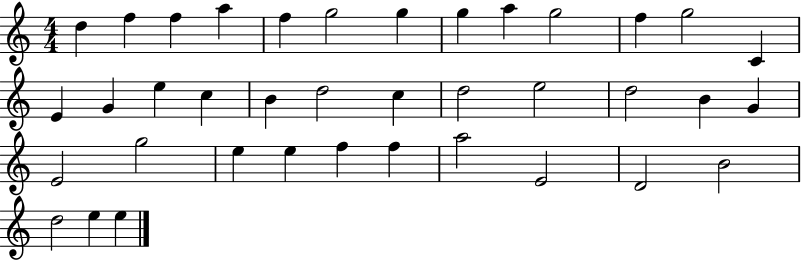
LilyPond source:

{
  \clef treble
  \numericTimeSignature
  \time 4/4
  \key c \major
  d''4 f''4 f''4 a''4 | f''4 g''2 g''4 | g''4 a''4 g''2 | f''4 g''2 c'4 | \break e'4 g'4 e''4 c''4 | b'4 d''2 c''4 | d''2 e''2 | d''2 b'4 g'4 | \break e'2 g''2 | e''4 e''4 f''4 f''4 | a''2 e'2 | d'2 b'2 | \break d''2 e''4 e''4 | \bar "|."
}